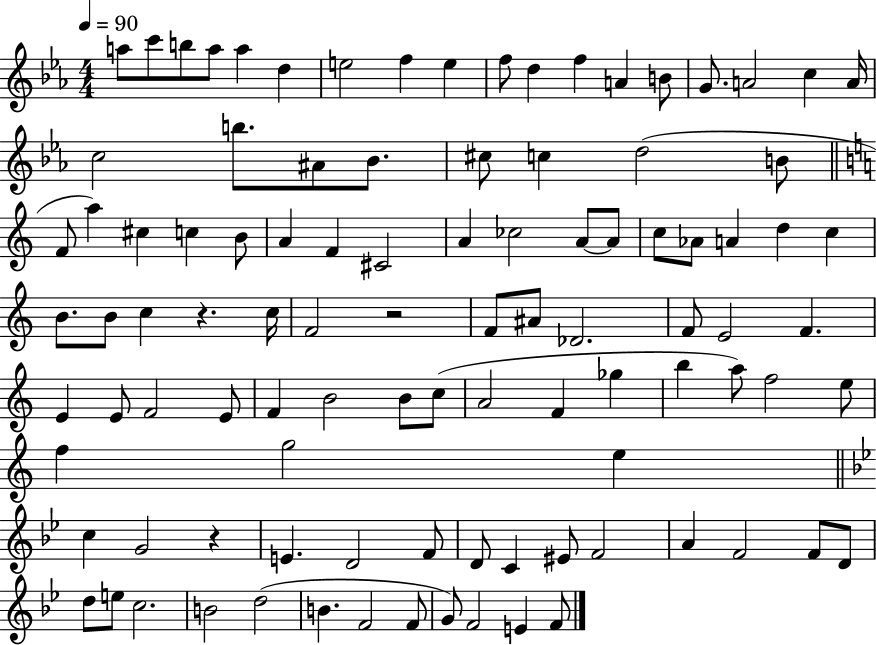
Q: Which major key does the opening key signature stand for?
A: Eb major